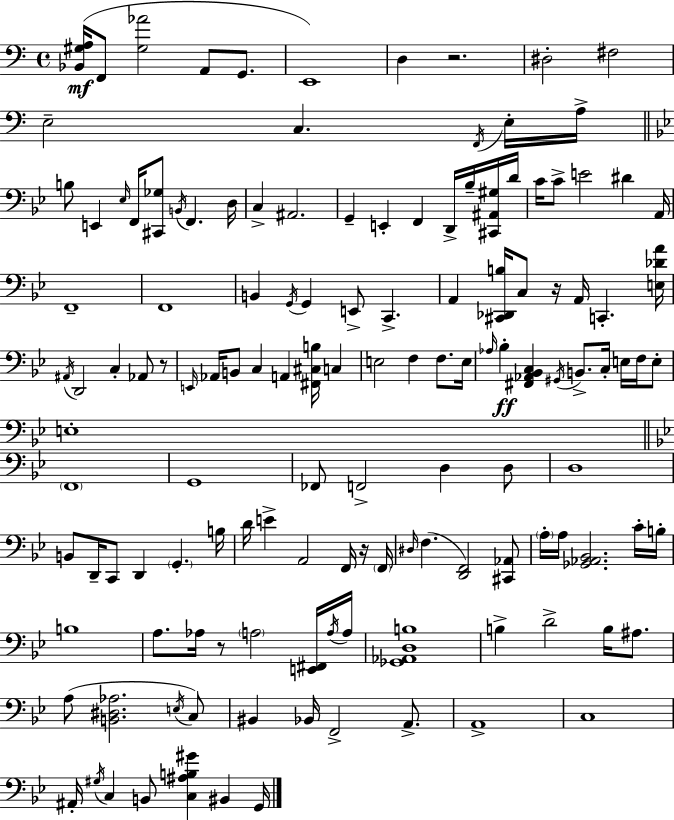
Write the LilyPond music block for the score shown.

{
  \clef bass
  \time 4/4
  \defaultTimeSignature
  \key c \major
  <bes, gis a>16(\mf f,8 <gis aes'>2 a,8 g,8. | e,1) | d4 r2. | dis2-. fis2 | \break e2-- c4. \acciaccatura { f,16 } e16-. a16-> | \bar "||" \break \key g \minor b8 e,4 \grace { ees16 } f,16 <cis, ges>8 \acciaccatura { b,16 } f,4. d16 | c4-> ais,2. | g,4-- e,4-. f,4 d,16-> bes16-- <cis, ais, gis>16 d'16 | c'16 c'8-> e'2 dis'4 a,16 | \break f,1-- | f,1 | b,4 \acciaccatura { g,16 } g,4 e,8-> c,4.-> | a,4 <cis, des, b>16 c8 r16 a,16 c,4.-. <e des' a'>16 | \break \acciaccatura { ais,16 } d,2 c4-. aes,8 r8 | \grace { e,16 } aes,16 b,8 c4 a,4 <fis, cis b>16 c4 | e2 f4 f8. e16 | \grace { aes16 }\ff bes4-. <fis, aes, bes, c>4 \acciaccatura { gis,16 } b,8.-> c16-. e16 f16 e8-. | \break e1-. | \bar "||" \break \key g \minor \parenthesize f,1 | g,1 | fes,8 f,2-> d4 d8 | d1 | \break b,8 d,16-- c,8 d,4 \parenthesize g,4.-. b16 | d'16 e'4-> a,2 f,16 r16 \parenthesize f,16 | \grace { dis16 }( f4. <d, f,>2) <cis, aes,>8 | \parenthesize a16-. a16 <ges, aes, bes,>2. c'16-. b16-. | \break b1 | a8. aes16 r8 \parenthesize a2 <e, fis,>16 \acciaccatura { a16 } a16 | <ges, aes, d b>1 | b4-> d'2-> b16 ais8. | \break a8( <b, dis aes>2. \acciaccatura { e16 } c8) | bis,4 bes,16 f,2-> a,8.-> | a,1-> | c1 | \break ais,16-. \acciaccatura { gis16 } c4 b,8 <c ais b gis'>4 bis,4 g,16 | \bar "|."
}